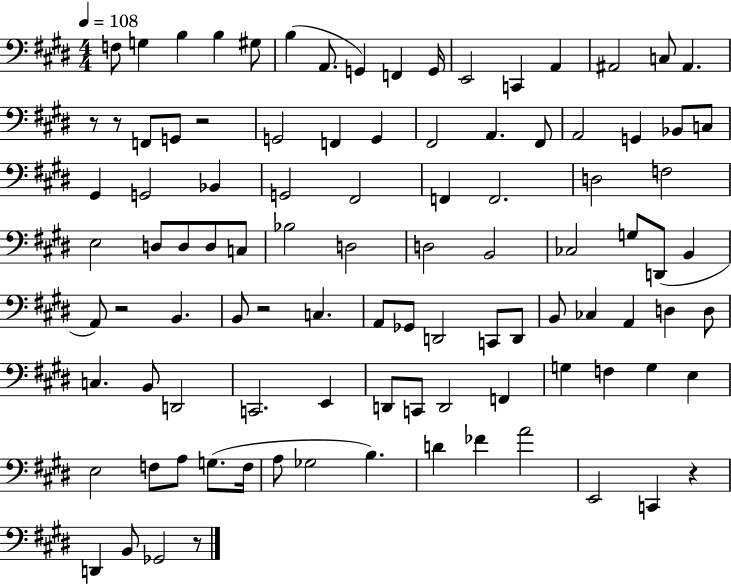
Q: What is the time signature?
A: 4/4